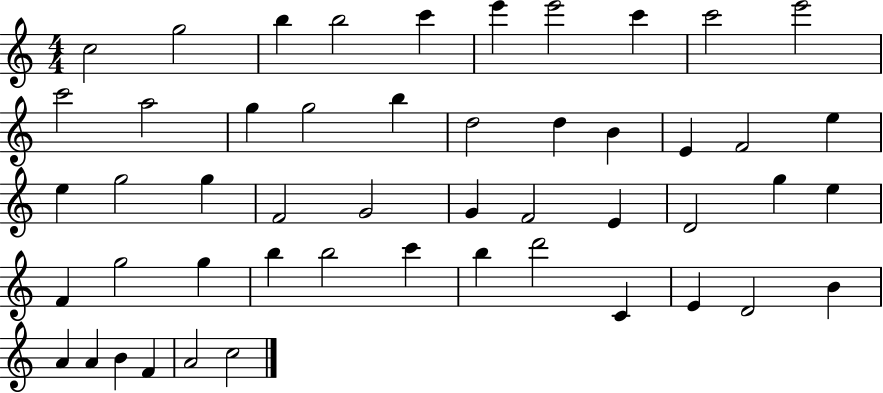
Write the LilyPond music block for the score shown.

{
  \clef treble
  \numericTimeSignature
  \time 4/4
  \key c \major
  c''2 g''2 | b''4 b''2 c'''4 | e'''4 e'''2 c'''4 | c'''2 e'''2 | \break c'''2 a''2 | g''4 g''2 b''4 | d''2 d''4 b'4 | e'4 f'2 e''4 | \break e''4 g''2 g''4 | f'2 g'2 | g'4 f'2 e'4 | d'2 g''4 e''4 | \break f'4 g''2 g''4 | b''4 b''2 c'''4 | b''4 d'''2 c'4 | e'4 d'2 b'4 | \break a'4 a'4 b'4 f'4 | a'2 c''2 | \bar "|."
}